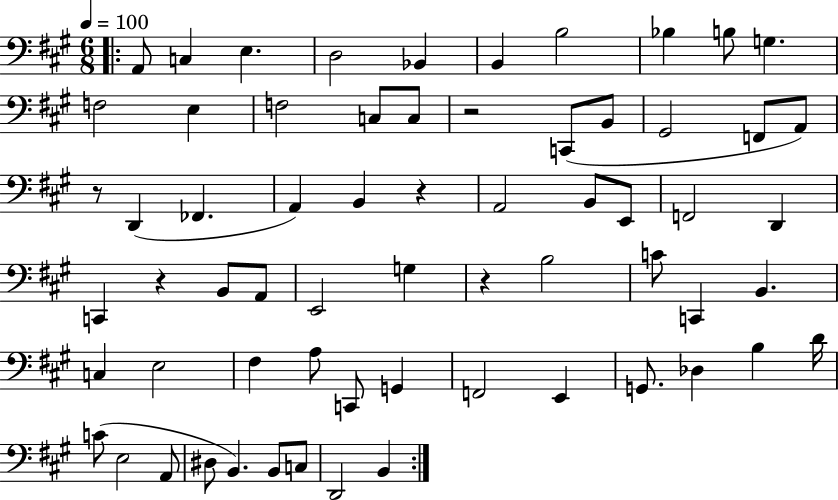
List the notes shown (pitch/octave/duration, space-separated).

A2/e C3/q E3/q. D3/h Bb2/q B2/q B3/h Bb3/q B3/e G3/q. F3/h E3/q F3/h C3/e C3/e R/h C2/e B2/e G#2/h F2/e A2/e R/e D2/q Fb2/q. A2/q B2/q R/q A2/h B2/e E2/e F2/h D2/q C2/q R/q B2/e A2/e E2/h G3/q R/q B3/h C4/e C2/q B2/q. C3/q E3/h F#3/q A3/e C2/e G2/q F2/h E2/q G2/e. Db3/q B3/q D4/s C4/e E3/h A2/e D#3/e B2/q. B2/e C3/e D2/h B2/q